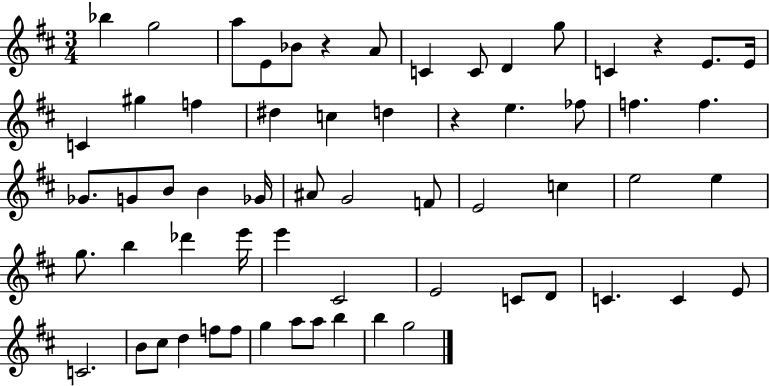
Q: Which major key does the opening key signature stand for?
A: D major